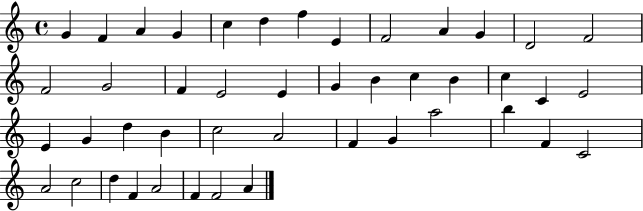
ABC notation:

X:1
T:
M:C
L:1/8
K:C
G2 F2 A2 G2 | c2 d2 f2 E2 | F4 A2 G2 | D4 F4 |
F4 G4 | F2 E4 E2 | G2 B2 c2 B2 | c2 C2 E4 |
E2 G2 d2 B2 | c4 A4 | F2 G2 a4 | b2 F2 C4 |
A4 c4 | d2 F2 A4 | F2 F4 A2 |]